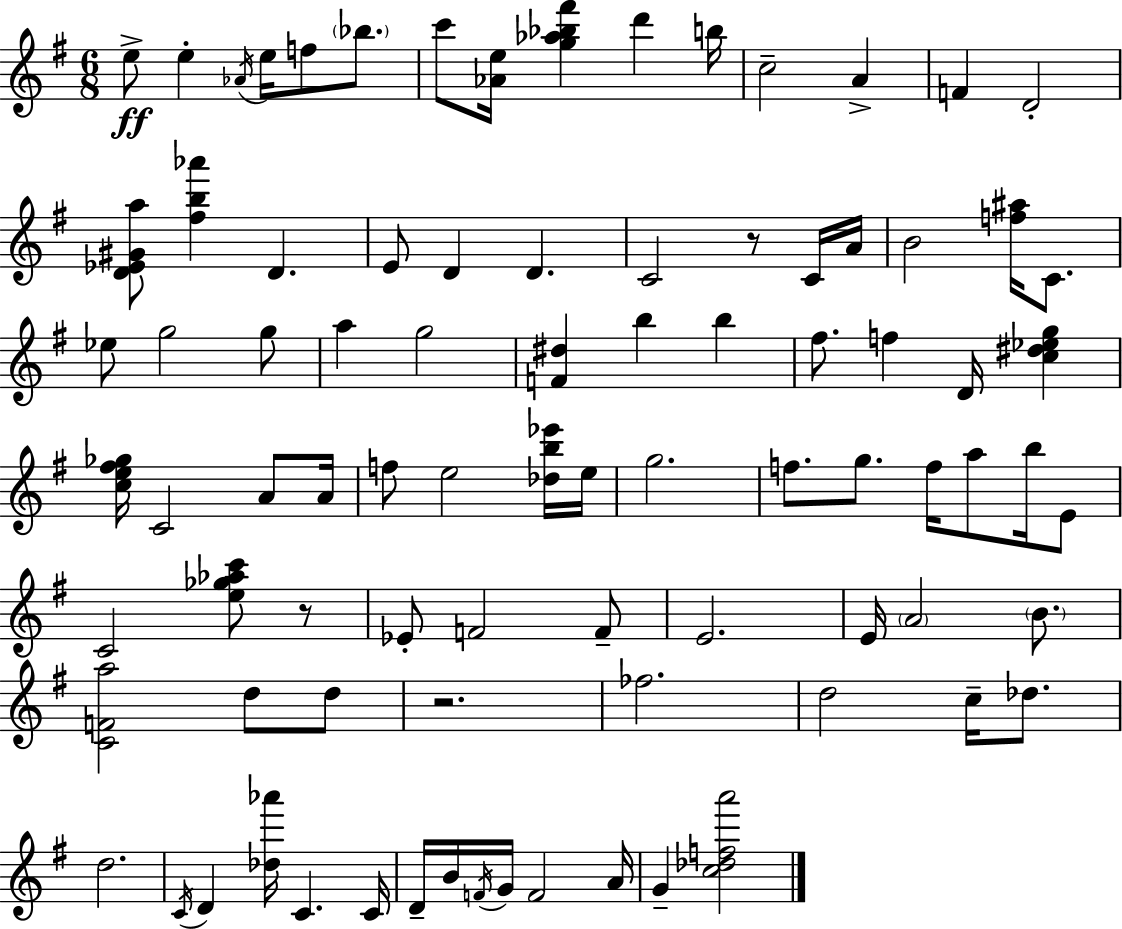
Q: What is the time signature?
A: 6/8